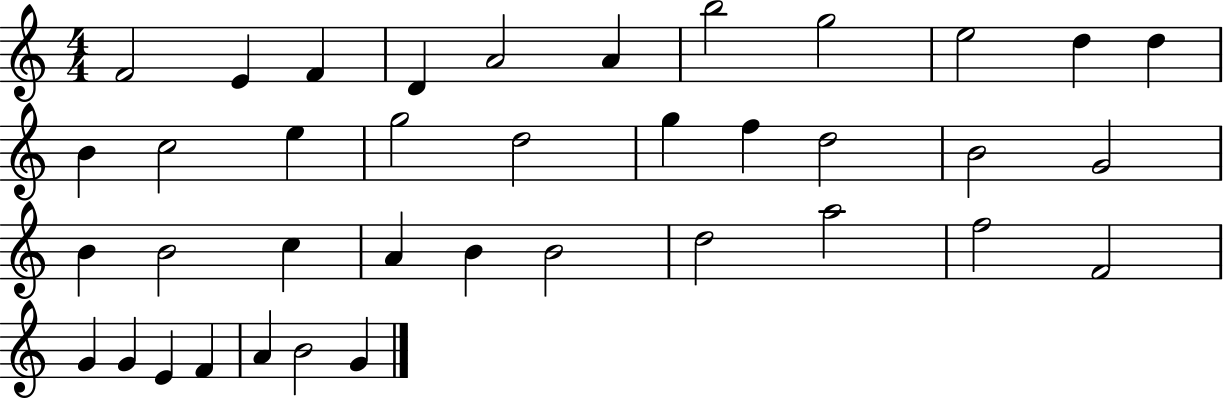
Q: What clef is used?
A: treble